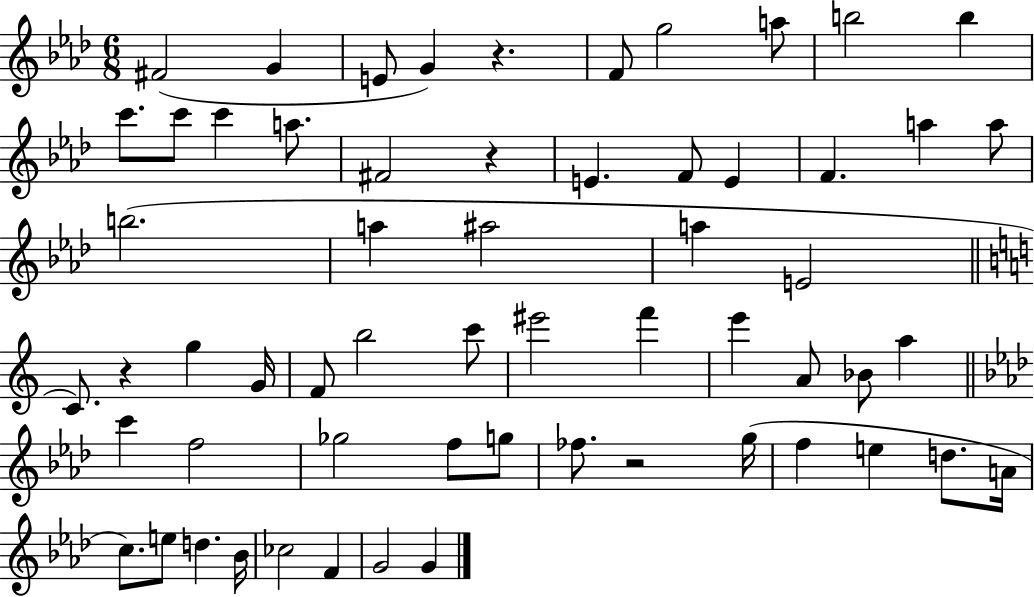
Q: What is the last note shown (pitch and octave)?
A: G4